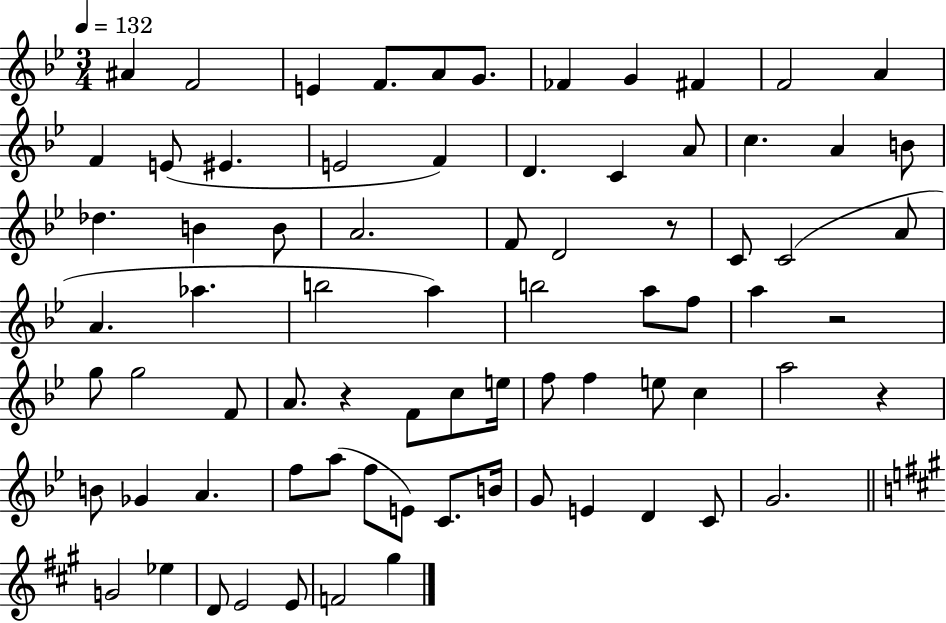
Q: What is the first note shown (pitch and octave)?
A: A#4